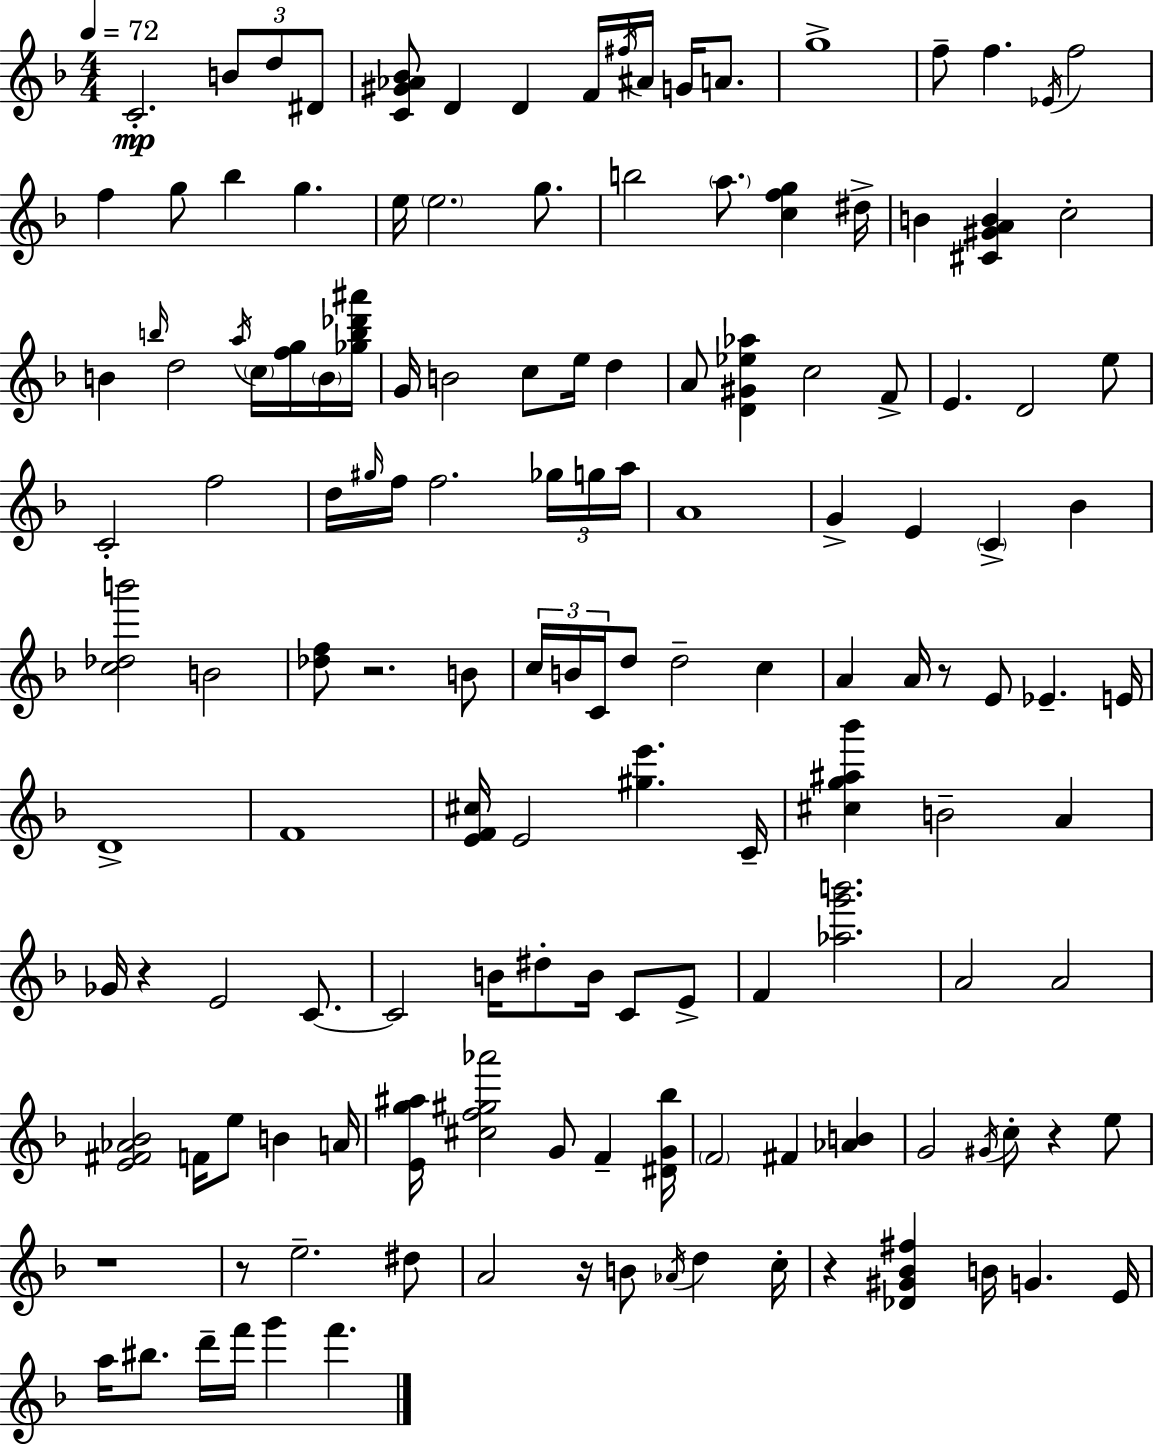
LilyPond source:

{
  \clef treble
  \numericTimeSignature
  \time 4/4
  \key f \major
  \tempo 4 = 72
  c'2.-.\mp \tuplet 3/2 { b'8 d''8 dis'8 } | <c' gis' aes' bes'>8 d'4 d'4 f'16 \acciaccatura { fis''16 } ais'16 g'16 a'8. | g''1-> | f''8-- f''4. \acciaccatura { ees'16 } f''2 | \break f''4 g''8 bes''4 g''4. | e''16 \parenthesize e''2. g''8. | b''2 \parenthesize a''8. <c'' f'' g''>4 dis''16-> | b'4 <cis' gis' a' b'>4 c''2-. | \break b'4 \grace { b''16 } d''2 \acciaccatura { a''16 } \parenthesize c''16 <f'' g''>16 \parenthesize b'16 <ges'' b'' des''' ais'''>16 | g'16 b'2 c''8 e''16 d''4 | a'8 <d' gis' ees'' aes''>4 c''2 f'8-> | e'4. d'2 e''8 | \break c'2-. f''2 | d''16 \grace { gis''16 } f''16 f''2. \tuplet 3/2 { ges''16 g''16 a''16 } | a'1 | g'4-> e'4 \parenthesize c'4-> bes'4 | \break <c'' des'' b'''>2 b'2 | <des'' f''>8 r2. b'8 | \tuplet 3/2 { c''16 b'16 c'16 } d''8 d''2-- c''4 | a'4 a'16 r8 e'8 ees'4.-- e'16 | \break d'1-> | f'1 | <e' f' cis''>16 e'2 <gis'' e'''>4. c'16-- | <cis'' g'' ais'' bes'''>4 b'2-- a'4 | \break ges'16 r4 e'2 c'8.~ | c'2 b'16 dis''8-. b'16 c'8 e'8-> | f'4 <aes'' g''' b'''>2. | a'2 a'2 | \break <e' fis' aes' bes'>2 f'16 e''8 b'4 a'16 | <e' g'' ais''>16 <cis'' f'' gis'' aes'''>2 g'8 f'4-- <dis' g' bes''>16 | \parenthesize f'2 fis'4 <aes' b'>4 | g'2 \acciaccatura { gis'16 } c''8-. r4 e''8 | \break r1 | r8 e''2.-- dis''8 | a'2 r16 b'8 \acciaccatura { aes'16 } d''4 c''16-. | r4 <des' gis' bes' fis''>4 b'16 g'4. e'16 | \break a''16 bis''8. d'''16-- f'''16 g'''4 f'''4. | \bar "|."
}